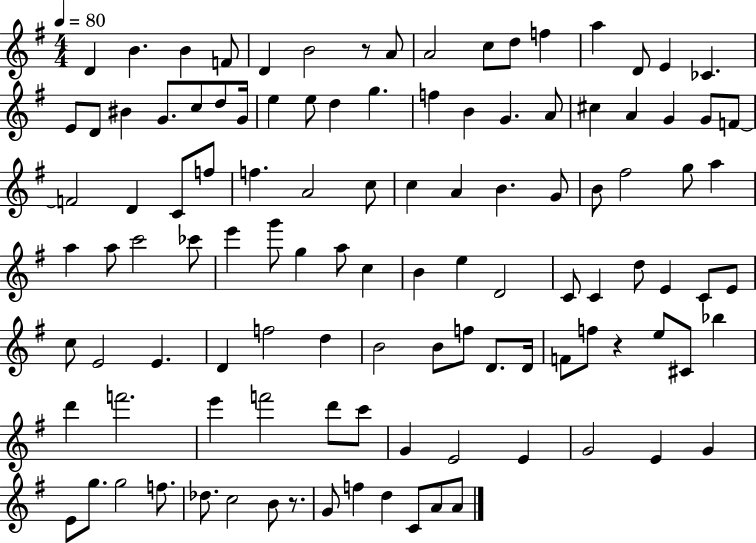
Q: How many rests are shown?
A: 3